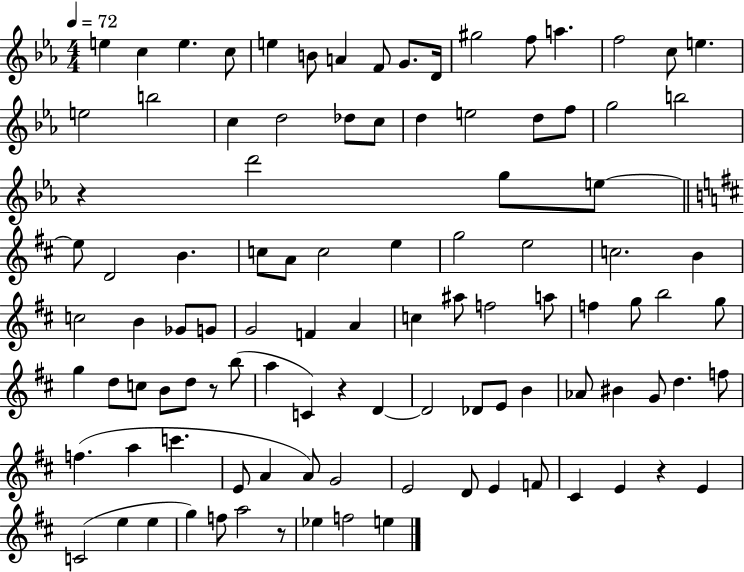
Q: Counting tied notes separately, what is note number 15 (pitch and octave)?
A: C5